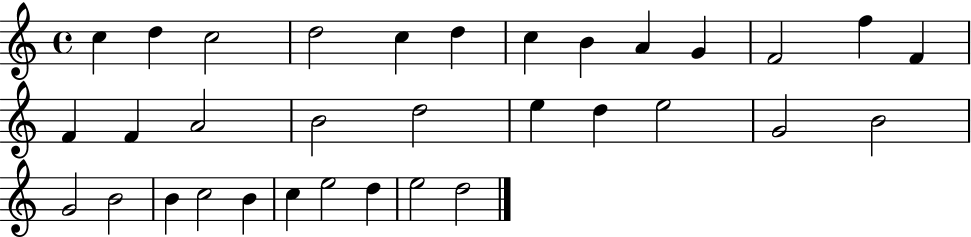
X:1
T:
M:C
L:1/8
K:C
c2 d2 c4 | d4 c2 d2 | c2 B2 A2 G2 | F4 f2 F2 |
F2 F2 A4 | B4 d4 | e2 d2 e4 | G4 B4 |
G4 B4 | B2 c4 B2 | c2 e4 d2 | e4 d4 |]